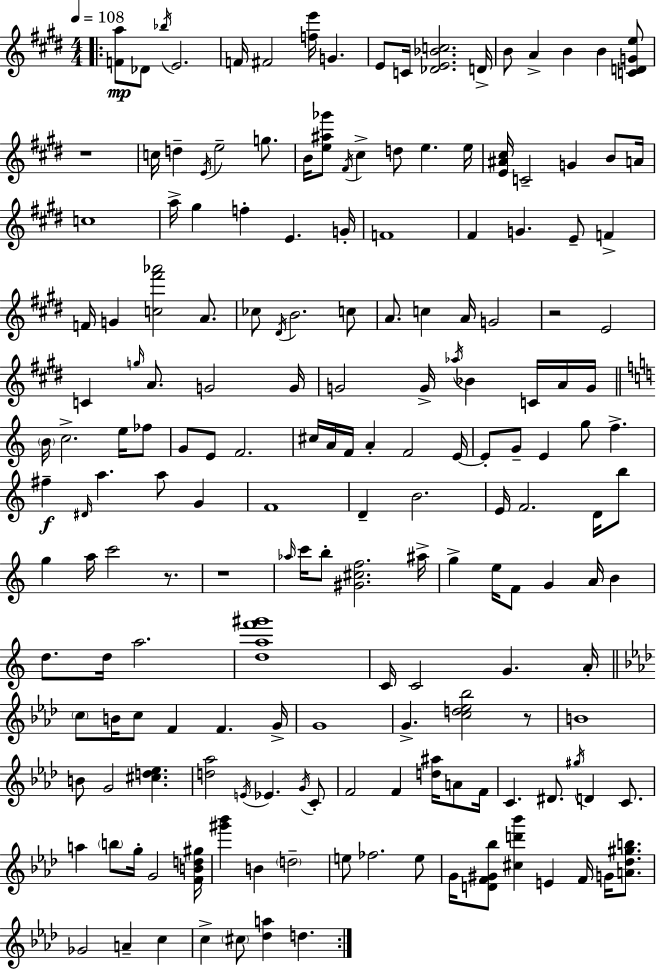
X:1
T:
M:4/4
L:1/8
Q:1/4=108
K:E
|: !mp![=Fa] _D {/_b/2} E6 | =F/2 ^F4 [=fe']/2 =G3 | E =C/2 [_DE_B=c]6 !accent!=D/2 | B !accent!A2 B2 B2 [=C=D=Ge] |
z8 | =c/2 !tenuto!=d2 {/E/2} !tenuto!e4 =g3/2 | B/2 [e^a_g'] {/F/2} !accent!c2 =d e3 e/2 | [E^Ac]/2 !tenuto!=C4 =G2 B =A/2 |
=c8 | !accent!a/2 g2 .=f2 E3 .=G/2 | =F8 | F2 =G3 !tenuto!E !accent!=F2 |
=F/2 =G2 [=c^f'_a']4 =A3/2 | _c {/D/2} B6 =c | A3/2 =c2 A/2 =G4 | z4 E4 |
=C2 {=g/2} A3/2 =G4 =G/2 | =G4 !accent!=G/2 {/_a/2} _B2 =C/2 =A/2 =G/2 ||
K:C
B/2 !accent!c6 e/2 _f | G E F6 | ^c/2 A/2 F/2 .A2 F4 E/2- | .E !tenuto!G E2 g !accent!f3 |
!f!!tenuto!^f2 {^D/2} a3 a G2 | F8 | !tenuto!D2 B6 | E/2 F6 D/2 b |
g2 a/2 c'4 z3/2 | z8 | {_a/2} c'/2 .b [^G^cf]6 !accent!^a/2 | !accent!g2 e/2 F G2 A/2 B2 |
d3/2 d/2 a6 | [daf'^g']8 | C/2 C4 G3 .A/2 ||
K:Ab
c =B/2 c F2 F3 !accent!G/2 | G8 | !accent!G3 [c=deb]4 z | =B8 |
=B G4 [^c=de]3 | [=da]4 {/=E/2} _E3 {/G/2} .C | F4 F2 [=d^a]/2 =A F/2 | C3 ^D3/2 {/^g/2} =D2 C3/2 |
=a2 =b .g/2 G4 [F=B=d^g]/2 | [^g'b']2 =B2 !tenuto!=d4 | =e _f6 =e | G/2 [=DF^Gb] [^c=d'b']2 =E2 F/2 =G/2 [=A_d^g=b]3/2 |
_G4 !tenuto!=A2 c2 | !accent!c2 ^c [d=a]2 =d3 :|